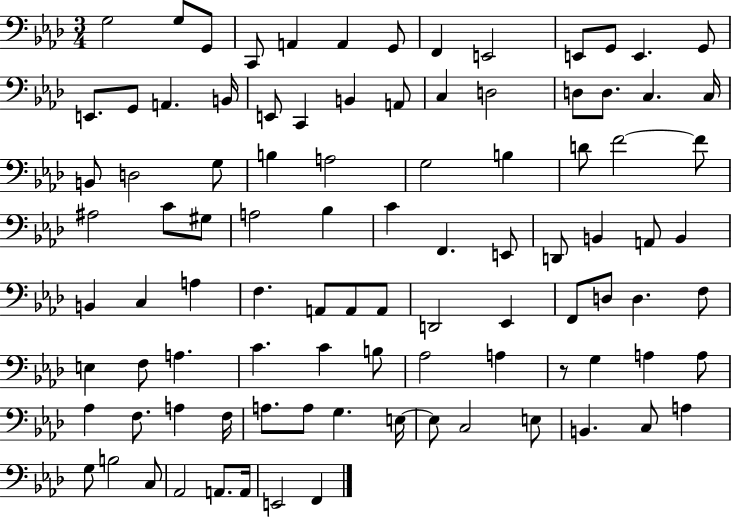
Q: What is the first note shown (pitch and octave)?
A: G3